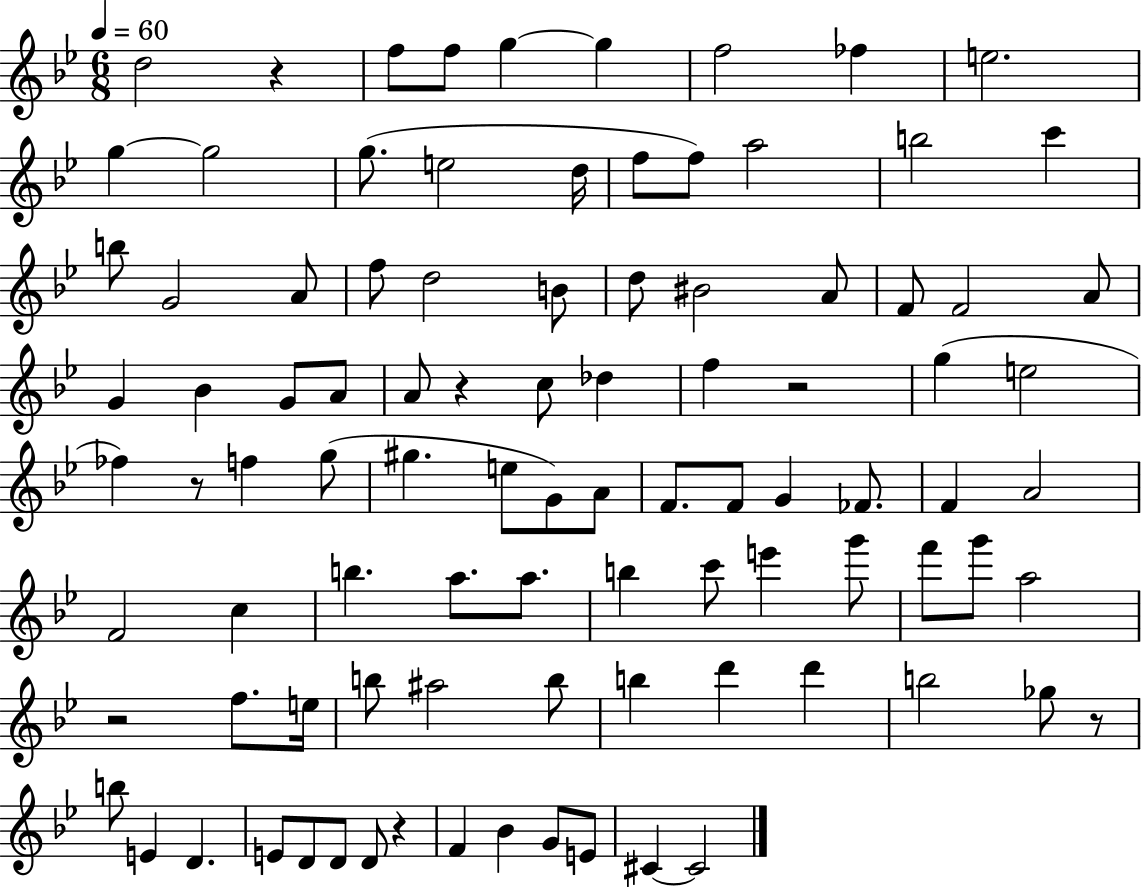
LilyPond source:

{
  \clef treble
  \numericTimeSignature
  \time 6/8
  \key bes \major
  \tempo 4 = 60
  d''2 r4 | f''8 f''8 g''4~ g''4 | f''2 fes''4 | e''2. | \break g''4~ g''2 | g''8.( e''2 d''16 | f''8 f''8) a''2 | b''2 c'''4 | \break b''8 g'2 a'8 | f''8 d''2 b'8 | d''8 bis'2 a'8 | f'8 f'2 a'8 | \break g'4 bes'4 g'8 a'8 | a'8 r4 c''8 des''4 | f''4 r2 | g''4( e''2 | \break fes''4) r8 f''4 g''8( | gis''4. e''8 g'8) a'8 | f'8. f'8 g'4 fes'8. | f'4 a'2 | \break f'2 c''4 | b''4. a''8. a''8. | b''4 c'''8 e'''4 g'''8 | f'''8 g'''8 a''2 | \break r2 f''8. e''16 | b''8 ais''2 b''8 | b''4 d'''4 d'''4 | b''2 ges''8 r8 | \break b''8 e'4 d'4. | e'8 d'8 d'8 d'8 r4 | f'4 bes'4 g'8 e'8 | cis'4~ cis'2 | \break \bar "|."
}